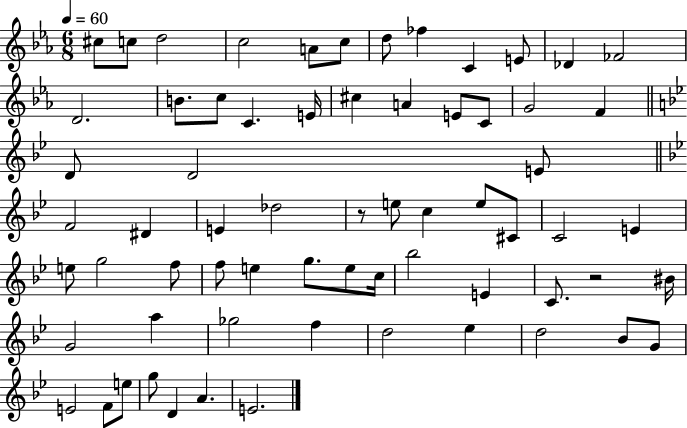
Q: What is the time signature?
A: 6/8